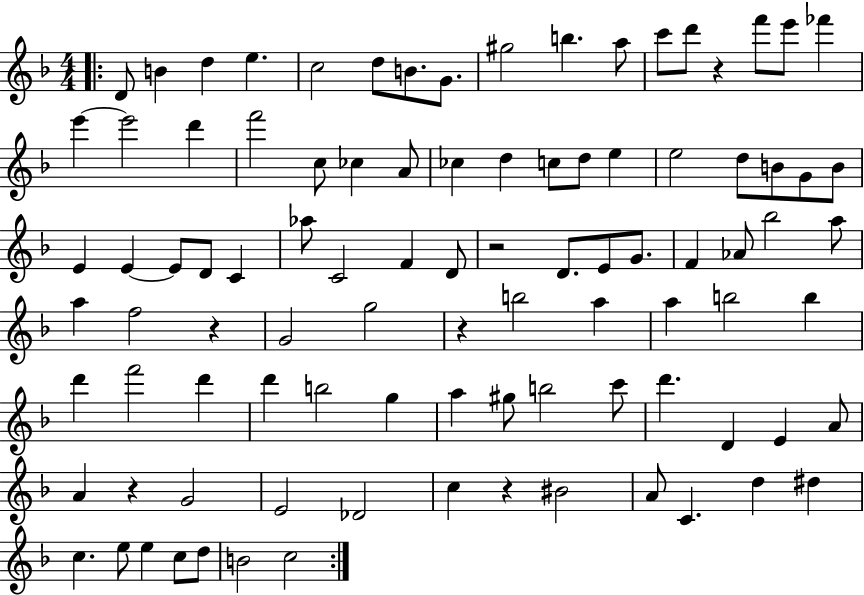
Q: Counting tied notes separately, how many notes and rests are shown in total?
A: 95